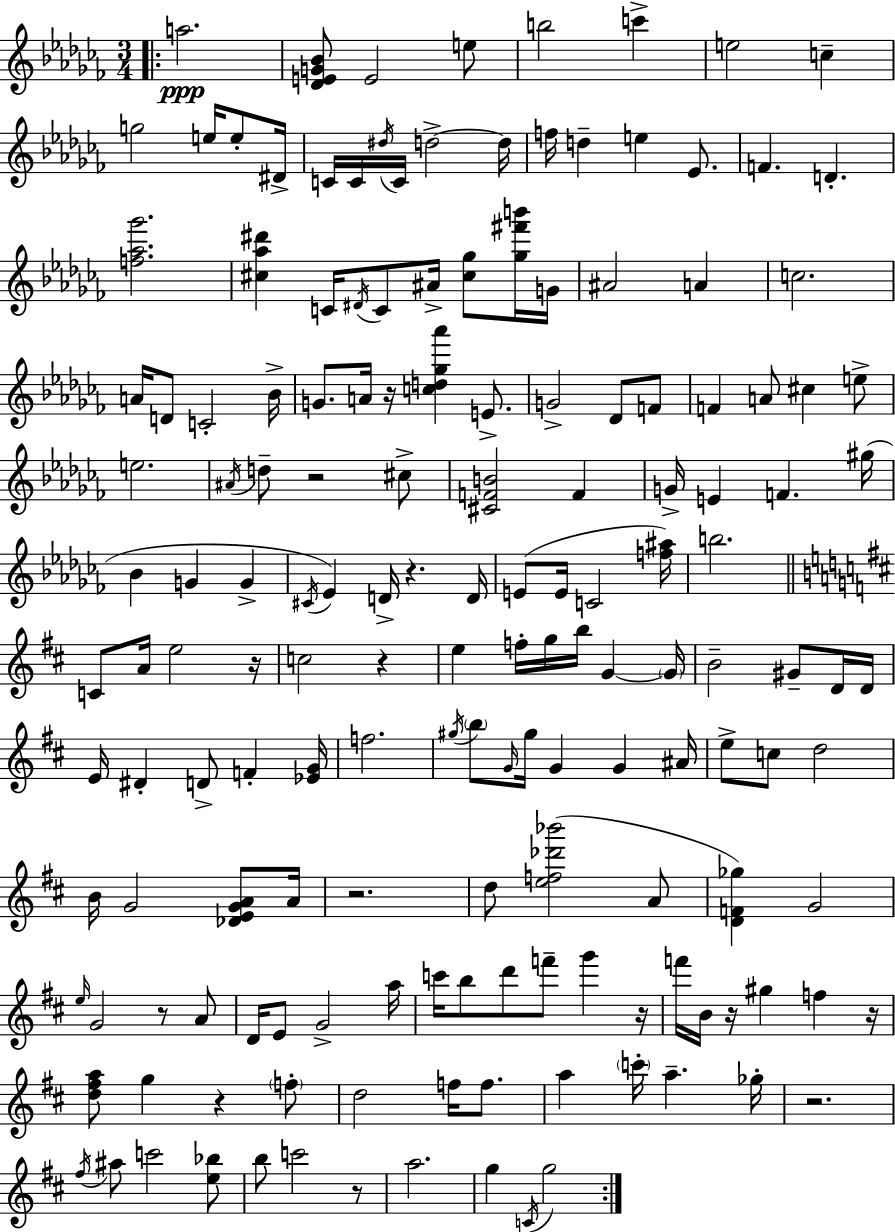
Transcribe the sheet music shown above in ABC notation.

X:1
T:
M:3/4
L:1/8
K:Abm
|: !ppp!=a6 | [D=E=GB] =E4 =e | =b4 !accent!=c'2 | =e4 !tenuto!=c2 |
=g4 =e/2 .=e !accent!^D/2 | =C/2 =C/2 {/^d/2} =C/2 !accent!=d4- =d/2 | =f/2 !tenuto!=d2 =e2 _E3/2 | =F3 .=D3 |
[=fag']6 | [^ca^d']2 =C/2 {/^D/2} =C !accent!^A/2 [^cg] [g^f'=b']/2 =G/2 | ^A4 =A2 | =c6 |
=A/2 =D .=C4 !accent!B/2 | =G3/2 =A/2 z/2 [=c=d_g_a']2 !accent!=E3/2 | !accent!=G4 D =F | =F2 =A ^c2 !accent!=e |
=e6 | {/^A/2} !tenuto!=d z4 !accent!^c | [^C=F=B]4 =F2 | !accent!=G/2 =E2 =F3 (^g/2 |
B2 =G2 !accent!=G2 | {/^C/2} E2) !accent!=D/2 z3 =D/2 | (=E =E/2 =C4 [=f^a]/2) | =b6 ||
K:D
=C A/2 e4 z/2 | =c4 z2 | e2 .=f/2 g/2 b/2 G2- G/2 | !tenuto!B4 !tenuto!^G D/2 D/2 |
E/2 .^D2 !accent!=D .=F2 [_EG]/2 | =f6 | {/^g/2} b {=G/2} ^g/2 =G2 =G2 ^A/2 | !accent!e =c d4 |
B/2 G4 [_DEGA] A/2 | z6 | d ([e=f_d'_b']4 A | [D=F_g]2) =G4 |
{e/2} G4 z A | D/2 E !accent!G4 a/2 | =c'/2 b d' !tenuto!=f' g'2 z/2 | =f'/2 B/2 z/2 ^g2 =f2 z/2 |
[dfa] g2 z2 .=f | d4 =f/2 =f3/2 | a2 .=c'/2 !tenuto!a3 ._g/2 | z6 |
{/f/2} ^a =c'4 [e_b] | b =c'4 z | a6 | g2 {/=C/2} g4 :|